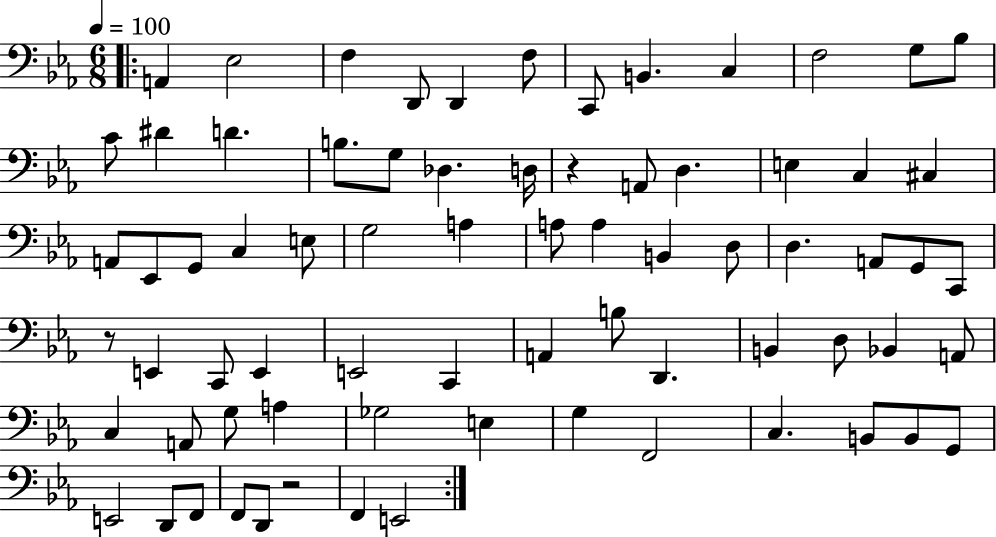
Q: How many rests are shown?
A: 3